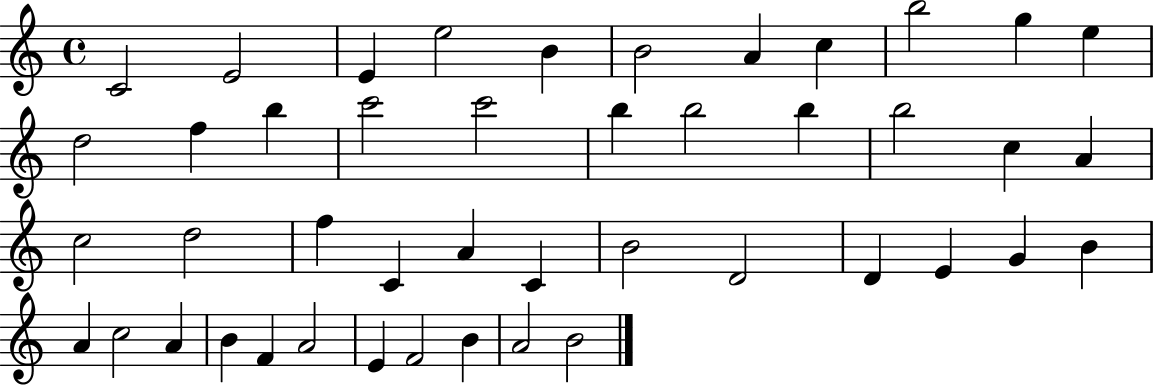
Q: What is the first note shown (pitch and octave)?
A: C4